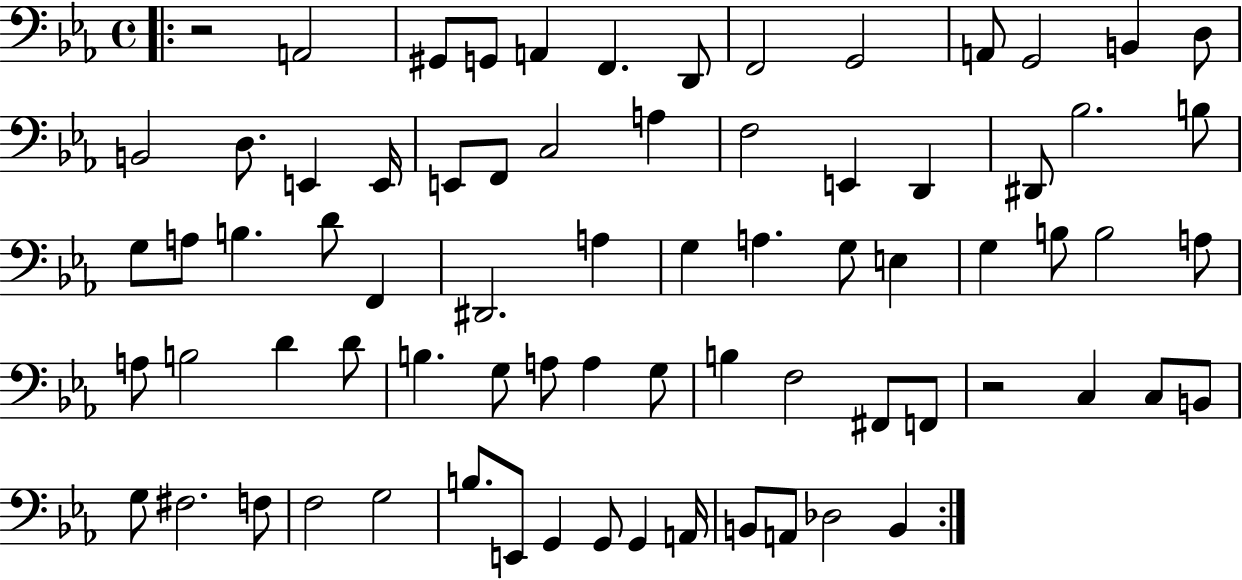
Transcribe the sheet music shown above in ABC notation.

X:1
T:
M:C
L:1/8
K:Eb clef=bass
|: z4 =A,,4 | ^G,, =G,, =A,,2 F,,3 D,, | F,,4 G,,4 | =A,, G,,4 =B,,2 D, |
=B,,4 D,3/2 =E,,2 =E,,/2 | =E,, F,, C,4 =A,2 | F,4 =E,,2 D,,2 | ^D,, B,6 =B, |
G, =A, =B,3 D F,,2 | ^D,,6 =A,2 | G,2 =A,3 G, =E,2 | G,2 =B, =B,4 =A, |
=A, =B,4 D2 D | =B,3 G, =A, =A,2 G, | =B,2 F,4 ^F,, =F,, | z4 C,2 C, =B,, |
G, ^F,6 =F, | F,4 G,4 | =B,3/2 =E,, G,,2 G,, G,,2 =A,,/2 | =B,, =A,, _D,4 =B,,2 :|